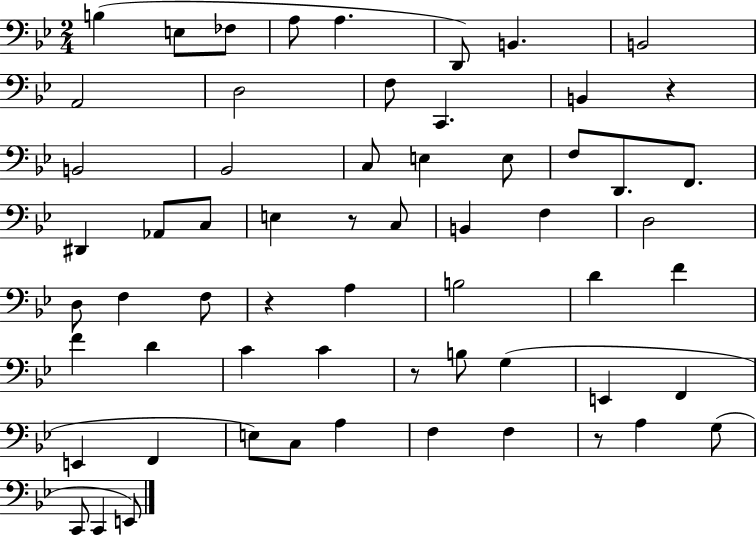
B3/q E3/e Fb3/e A3/e A3/q. D2/e B2/q. B2/h A2/h D3/h F3/e C2/q. B2/q R/q B2/h Bb2/h C3/e E3/q E3/e F3/e D2/e. F2/e. D#2/q Ab2/e C3/e E3/q R/e C3/e B2/q F3/q D3/h D3/e F3/q F3/e R/q A3/q B3/h D4/q F4/q F4/q D4/q C4/q C4/q R/e B3/e G3/q E2/q F2/q E2/q F2/q E3/e C3/e A3/q F3/q F3/q R/e A3/q G3/e C2/e C2/q E2/e